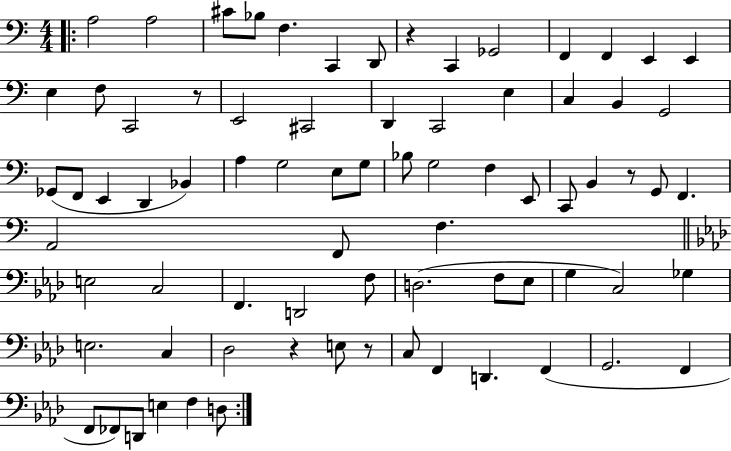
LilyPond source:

{
  \clef bass
  \numericTimeSignature
  \time 4/4
  \key c \major
  \repeat volta 2 { \bar ".|:" a2 a2 | cis'8 bes8 f4. c,4 d,8 | r4 c,4 ges,2 | f,4 f,4 e,4 e,4 | \break e4 f8 c,2 r8 | e,2 cis,2 | d,4 c,2 e4 | c4 b,4 g,2 | \break ges,8( f,8 e,4 d,4 bes,4) | a4 g2 e8 g8 | bes8 g2 f4 e,8 | c,8 b,4 r8 g,8 f,4. | \break a,2 f,8 f4. | \bar "||" \break \key f \minor e2 c2 | f,4. d,2 f8 | d2.( f8 ees8 | g4 c2) ges4 | \break e2. c4 | des2 r4 e8 r8 | c8 f,4 d,4. f,4( | g,2. f,4 | \break f,8 fes,8) d,8 e4 f4 d8 | }
}